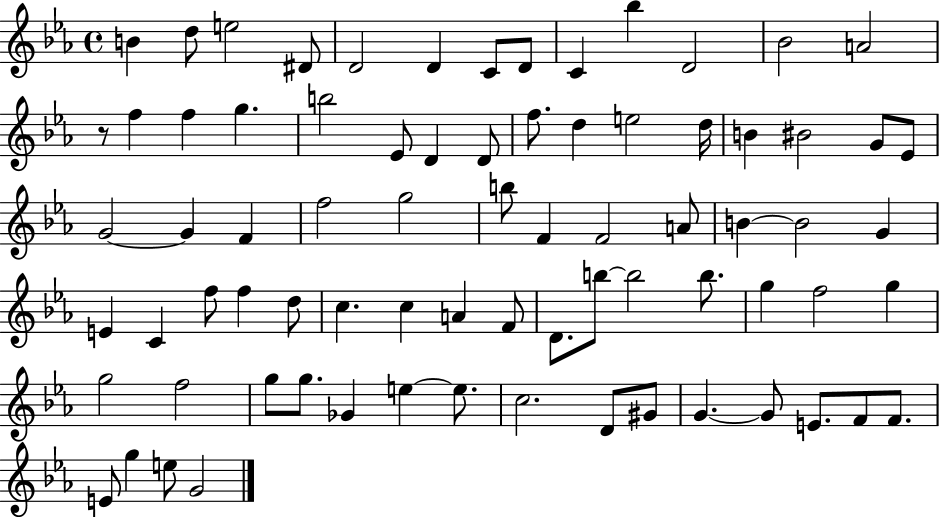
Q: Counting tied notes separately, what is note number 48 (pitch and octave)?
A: A4